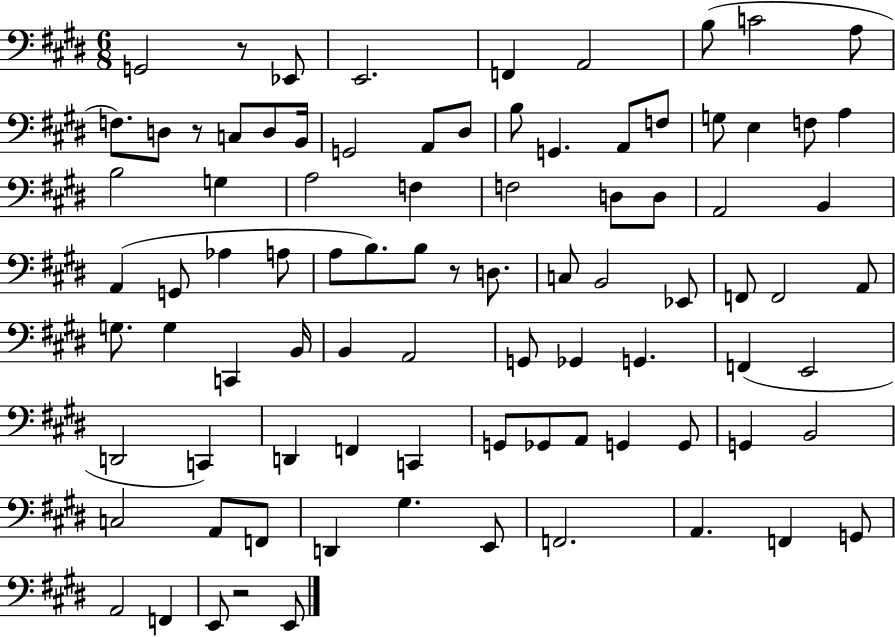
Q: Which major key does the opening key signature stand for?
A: E major